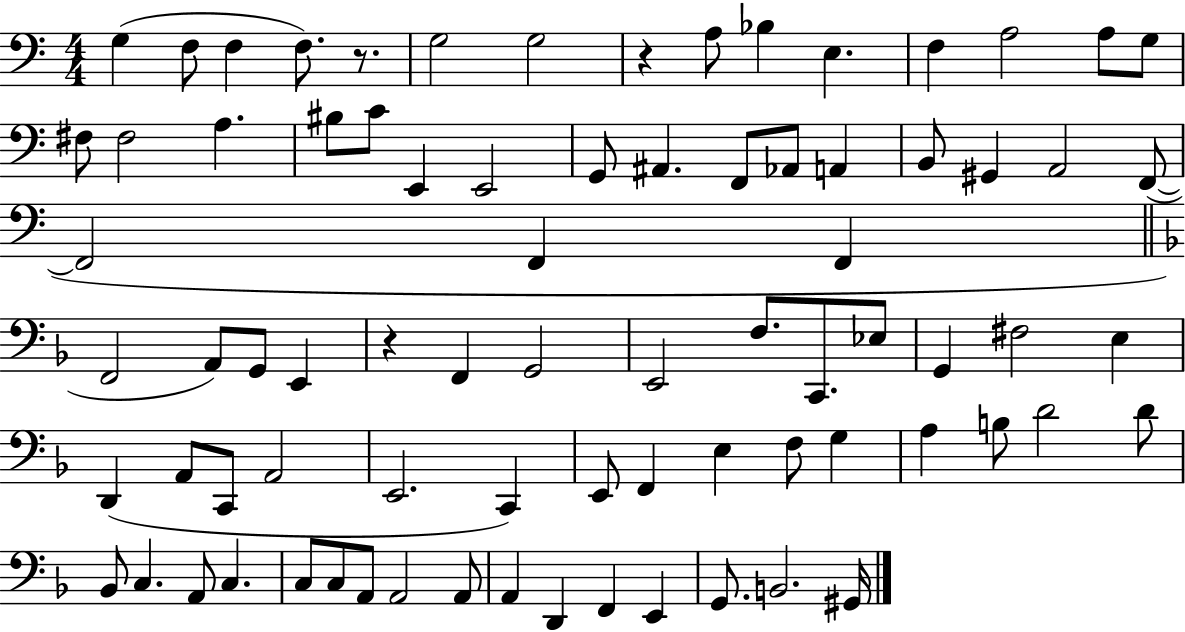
G3/q F3/e F3/q F3/e. R/e. G3/h G3/h R/q A3/e Bb3/q E3/q. F3/q A3/h A3/e G3/e F#3/e F#3/h A3/q. B#3/e C4/e E2/q E2/h G2/e A#2/q. F2/e Ab2/e A2/q B2/e G#2/q A2/h F2/e F2/h F2/q F2/q F2/h A2/e G2/e E2/q R/q F2/q G2/h E2/h F3/e. C2/e. Eb3/e G2/q F#3/h E3/q D2/q A2/e C2/e A2/h E2/h. C2/q E2/e F2/q E3/q F3/e G3/q A3/q B3/e D4/h D4/e Bb2/e C3/q. A2/e C3/q. C3/e C3/e A2/e A2/h A2/e A2/q D2/q F2/q E2/q G2/e. B2/h. G#2/s